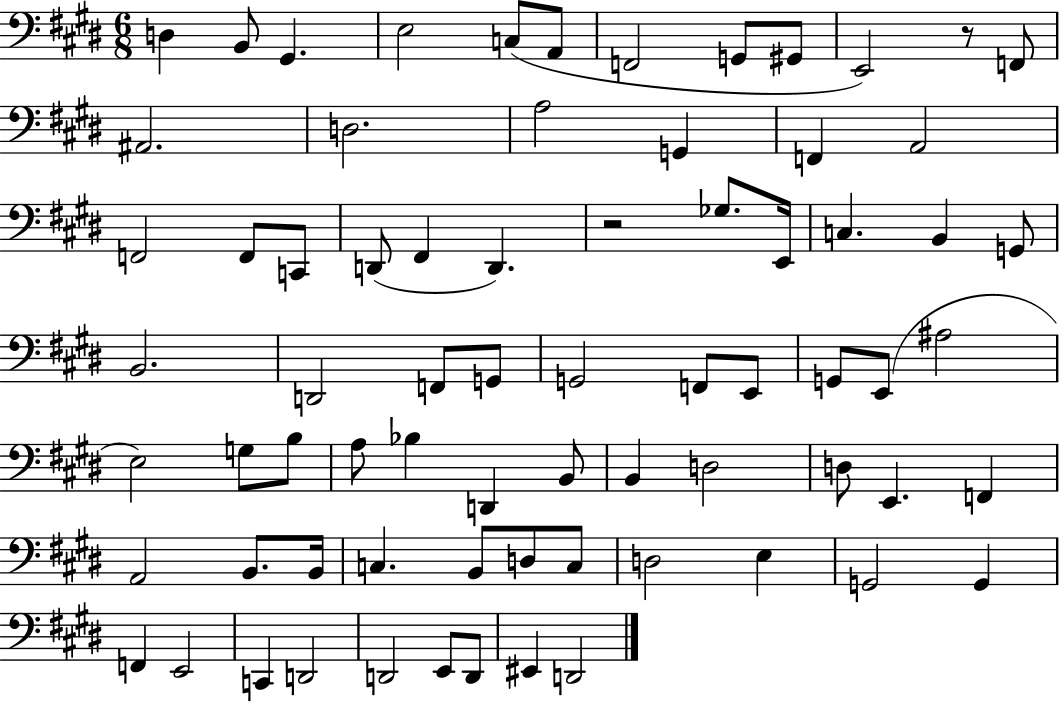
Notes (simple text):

D3/q B2/e G#2/q. E3/h C3/e A2/e F2/h G2/e G#2/e E2/h R/e F2/e A#2/h. D3/h. A3/h G2/q F2/q A2/h F2/h F2/e C2/e D2/e F#2/q D2/q. R/h Gb3/e. E2/s C3/q. B2/q G2/e B2/h. D2/h F2/e G2/e G2/h F2/e E2/e G2/e E2/e A#3/h E3/h G3/e B3/e A3/e Bb3/q D2/q B2/e B2/q D3/h D3/e E2/q. F2/q A2/h B2/e. B2/s C3/q. B2/e D3/e C3/e D3/h E3/q G2/h G2/q F2/q E2/h C2/q D2/h D2/h E2/e D2/e E#2/q D2/h